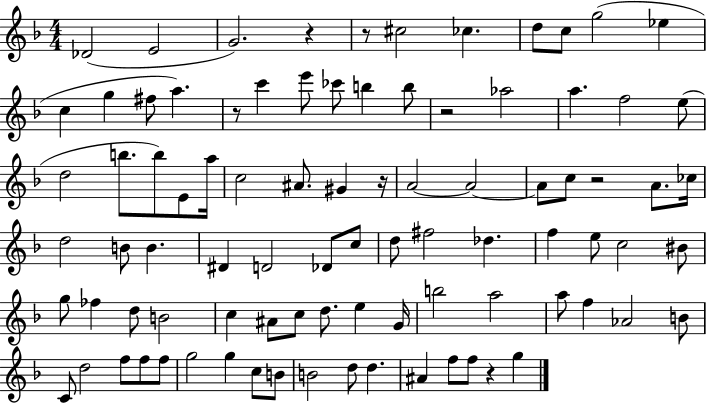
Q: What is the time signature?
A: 4/4